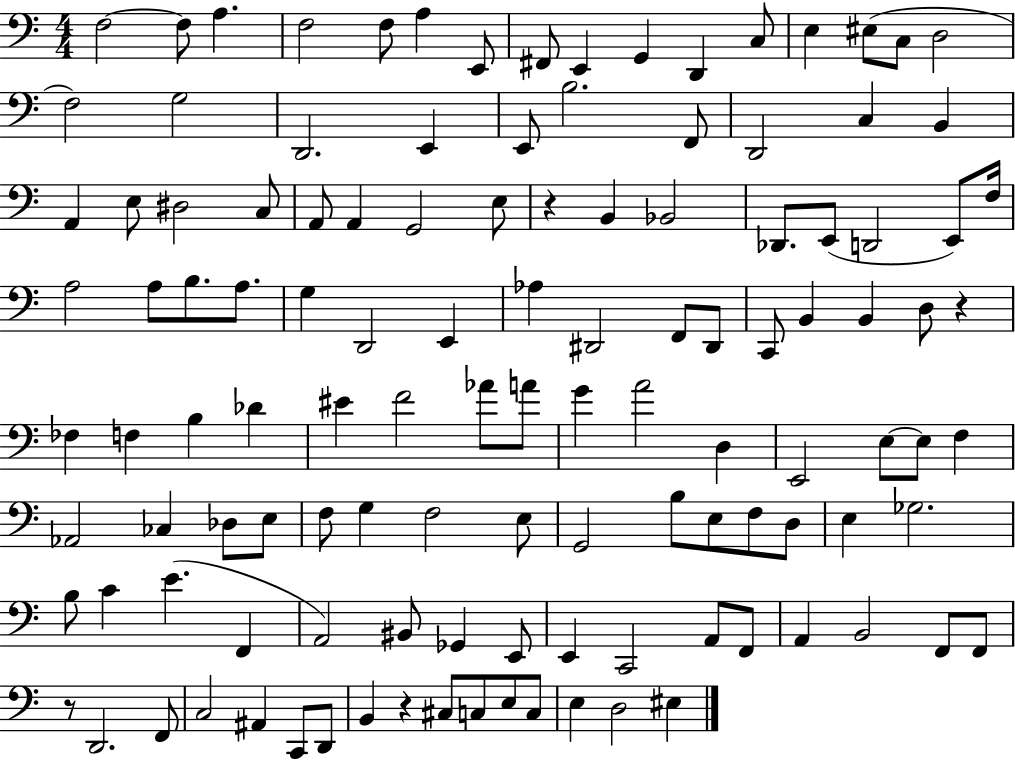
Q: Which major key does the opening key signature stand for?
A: C major